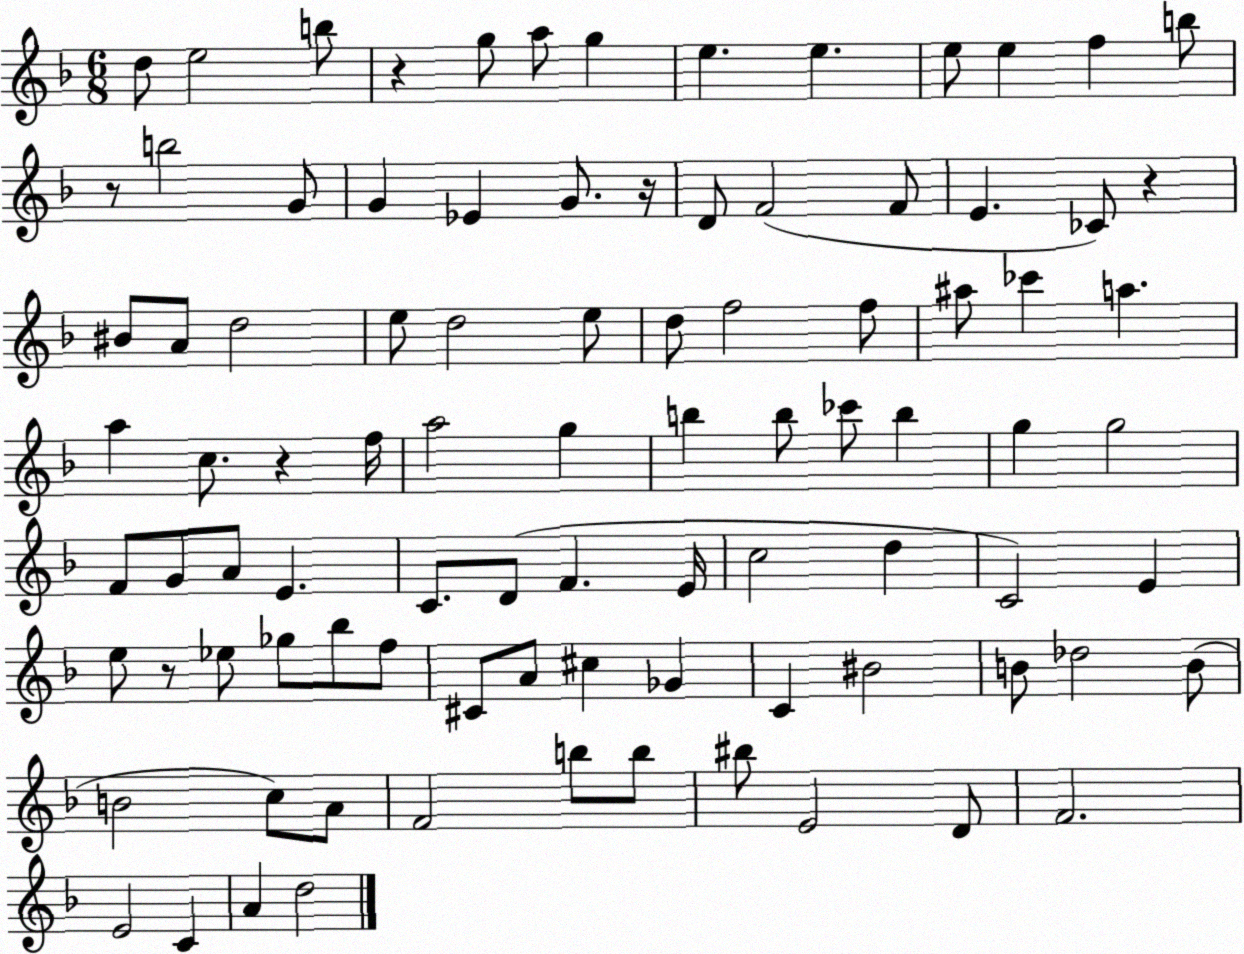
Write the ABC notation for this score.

X:1
T:
M:6/8
L:1/8
K:F
d e4 =b | z2 g a g2 | e3 e3 | e e2 f2 =b |
z =b4 G | G2 _E2 G3/2 z/2 | D (F4 F | E3 _C) z2 |
^B A d4 | e d4 e | d f4 f | ^a _c'2 =a3 |
a2 c3/2 z2 f/2 | a4 g2 | =b2 =b _c' =b2 | g2 g4 |
F G A E3 | C3/2 (D F3 E/2 | c4 d2 | C4) E2 |
e z _e _g b f | ^C A ^c2 _G2 | C2 ^B4 | =B _d4 (=B |
=B4 c) A | F4 =b =b | ^b E4 D | F6 |
E4 C2 | A2 d4 |]